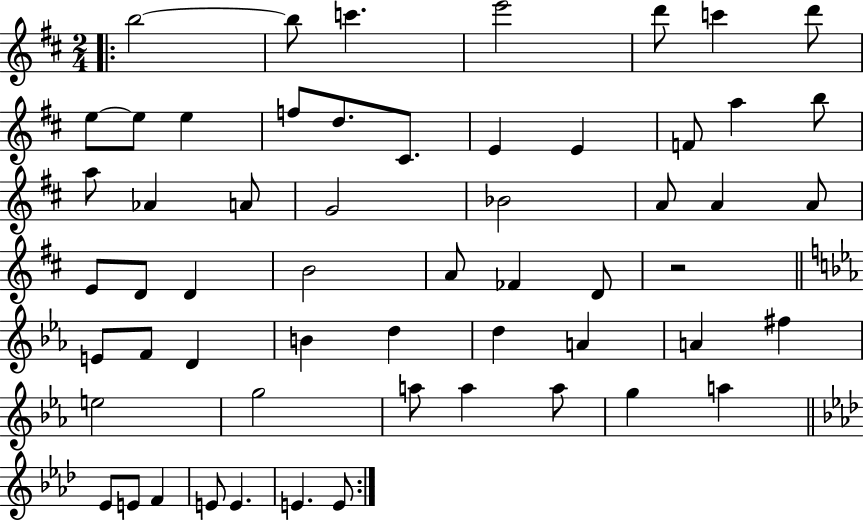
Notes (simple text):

B5/h B5/e C6/q. E6/h D6/e C6/q D6/e E5/e E5/e E5/q F5/e D5/e. C#4/e. E4/q E4/q F4/e A5/q B5/e A5/e Ab4/q A4/e G4/h Bb4/h A4/e A4/q A4/e E4/e D4/e D4/q B4/h A4/e Fb4/q D4/e R/h E4/e F4/e D4/q B4/q D5/q D5/q A4/q A4/q F#5/q E5/h G5/h A5/e A5/q A5/e G5/q A5/q Eb4/e E4/e F4/q E4/e E4/q. E4/q. E4/e